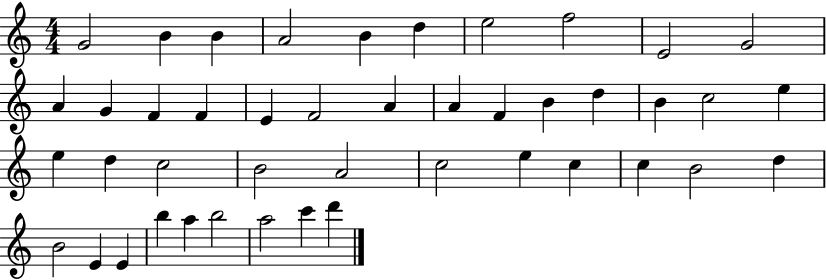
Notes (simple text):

G4/h B4/q B4/q A4/h B4/q D5/q E5/h F5/h E4/h G4/h A4/q G4/q F4/q F4/q E4/q F4/h A4/q A4/q F4/q B4/q D5/q B4/q C5/h E5/q E5/q D5/q C5/h B4/h A4/h C5/h E5/q C5/q C5/q B4/h D5/q B4/h E4/q E4/q B5/q A5/q B5/h A5/h C6/q D6/q